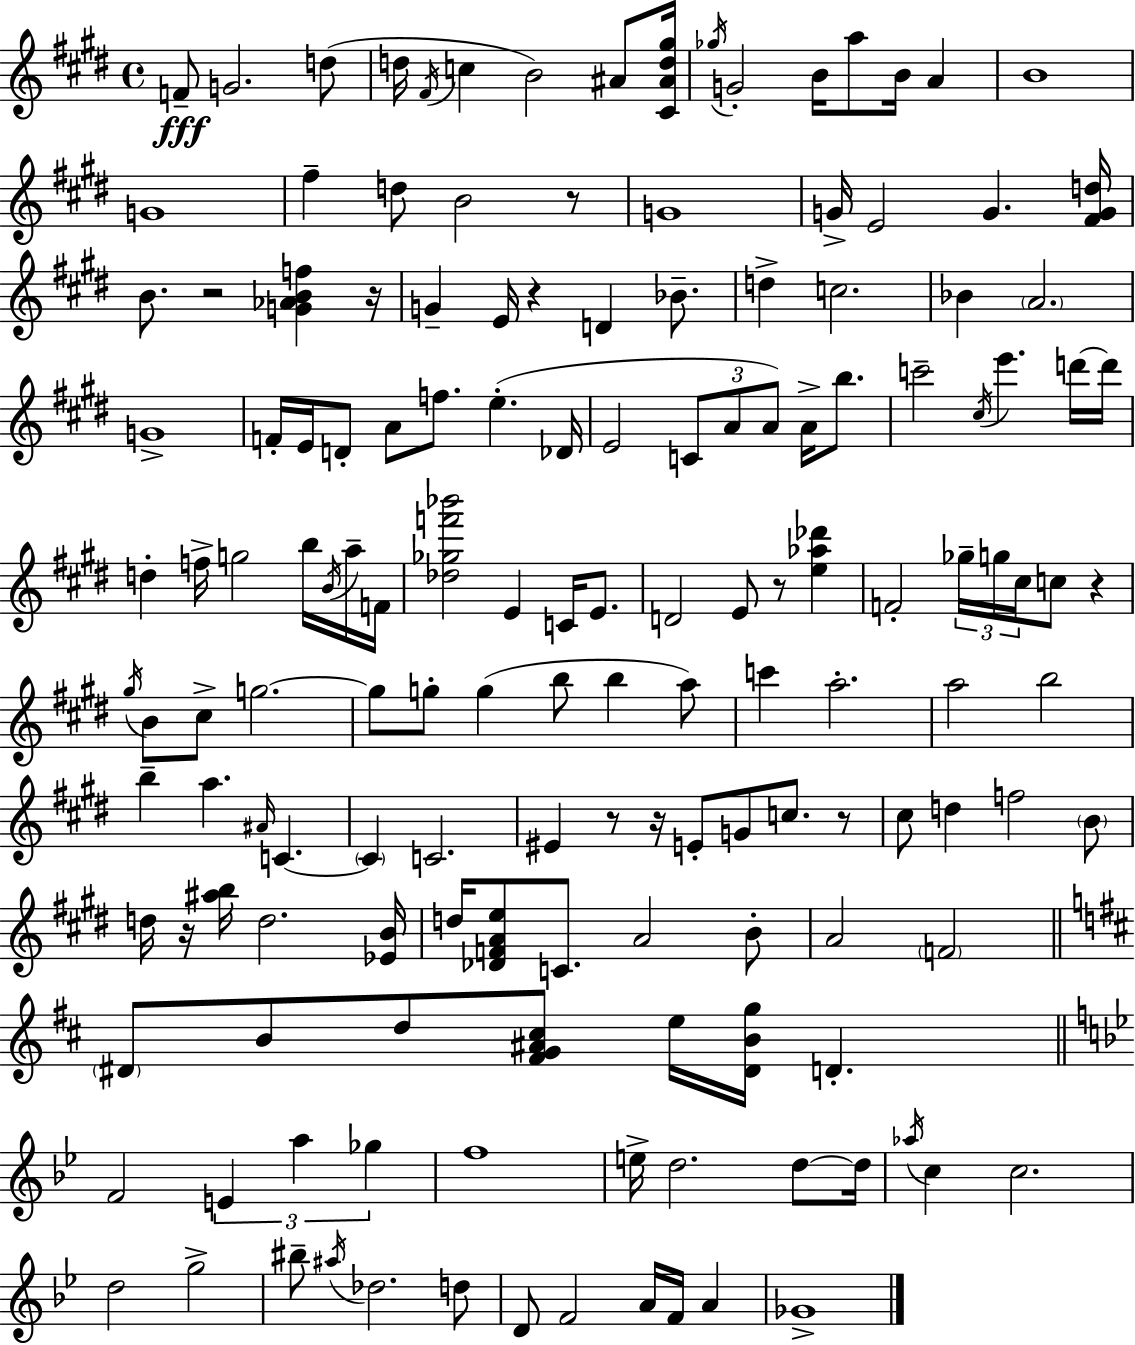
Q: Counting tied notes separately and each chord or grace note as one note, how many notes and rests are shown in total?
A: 153